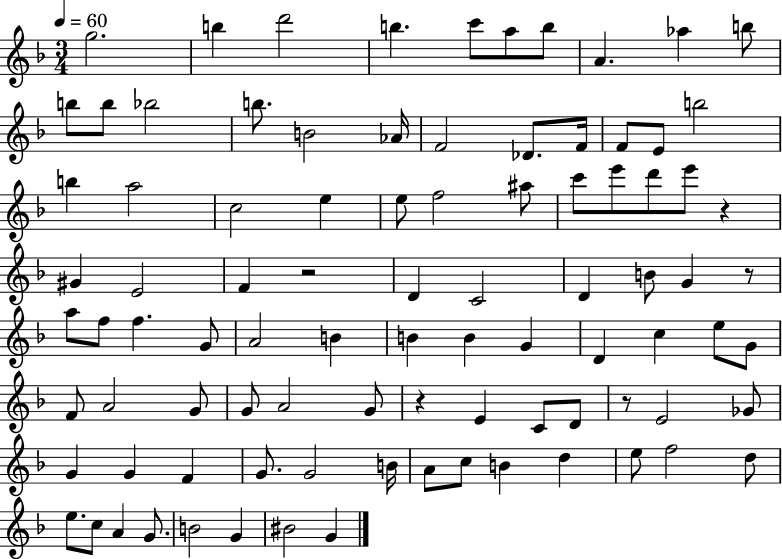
G5/h. B5/q D6/h B5/q. C6/e A5/e B5/e A4/q. Ab5/q B5/e B5/e B5/e Bb5/h B5/e. B4/h Ab4/s F4/h Db4/e. F4/s F4/e E4/e B5/h B5/q A5/h C5/h E5/q E5/e F5/h A#5/e C6/e E6/e D6/e E6/e R/q G#4/q E4/h F4/q R/h D4/q C4/h D4/q B4/e G4/q R/e A5/e F5/e F5/q. G4/e A4/h B4/q B4/q B4/q G4/q D4/q C5/q E5/e G4/e F4/e A4/h G4/e G4/e A4/h G4/e R/q E4/q C4/e D4/e R/e E4/h Gb4/e G4/q G4/q F4/q G4/e. G4/h B4/s A4/e C5/e B4/q D5/q E5/e F5/h D5/e E5/e. C5/e A4/q G4/e. B4/h G4/q B#4/h G4/q